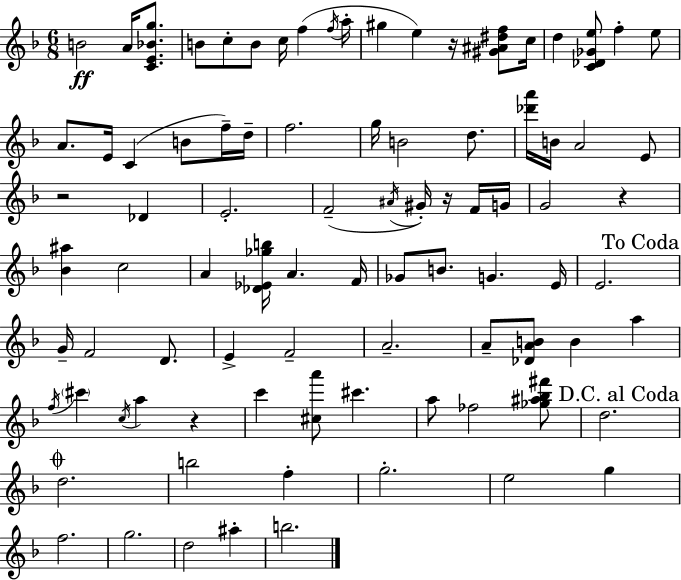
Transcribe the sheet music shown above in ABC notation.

X:1
T:
M:6/8
L:1/8
K:Dm
!ff!=B4 A/2 [CE_Bg]3/2 | =B .c =B c/2 (f2 {/f/2} .a/2 | ^g2 e2) z/2 [^G^A^df] c/2 | d2 [C_D_Ge] .f2 e |
A3/2 E/2 (C2 =B !tenuto!f/2) !tenuto!d/2 | f6 | g/2 =B4 d3/2 | [_d'a']/2 =B/2 A4 E |
z4 _D2 | .E6 | (!tenuto!F4 {/^A/2} .^G/2) z/2 F/2 =G/2 | G4 z2 |
[B^a]2 c4 | A2 [_D_E_g=b]/2 A3 F/2 | _G =B3/2 =G3 E/2 | E6 "^To Coda"|
!tenuto!G/2 F4 D3/2 | !accent!E2 !tenuto!F4 | !tenuto!A6 | !tenuto!A [_DA=B] =B2 a2 |
{/f/2} ^c'2 {/=c/2} a2 z2 | c'2 [^ca'] ^c'3 | a _f4 [_g^ab^f'] | d6 "^D.C. al Coda"|
!coda!d6 | =b4 .f2 | .g6 | e4 g2 |
f6 | g6 | d4 .^a2 | =b6 |]